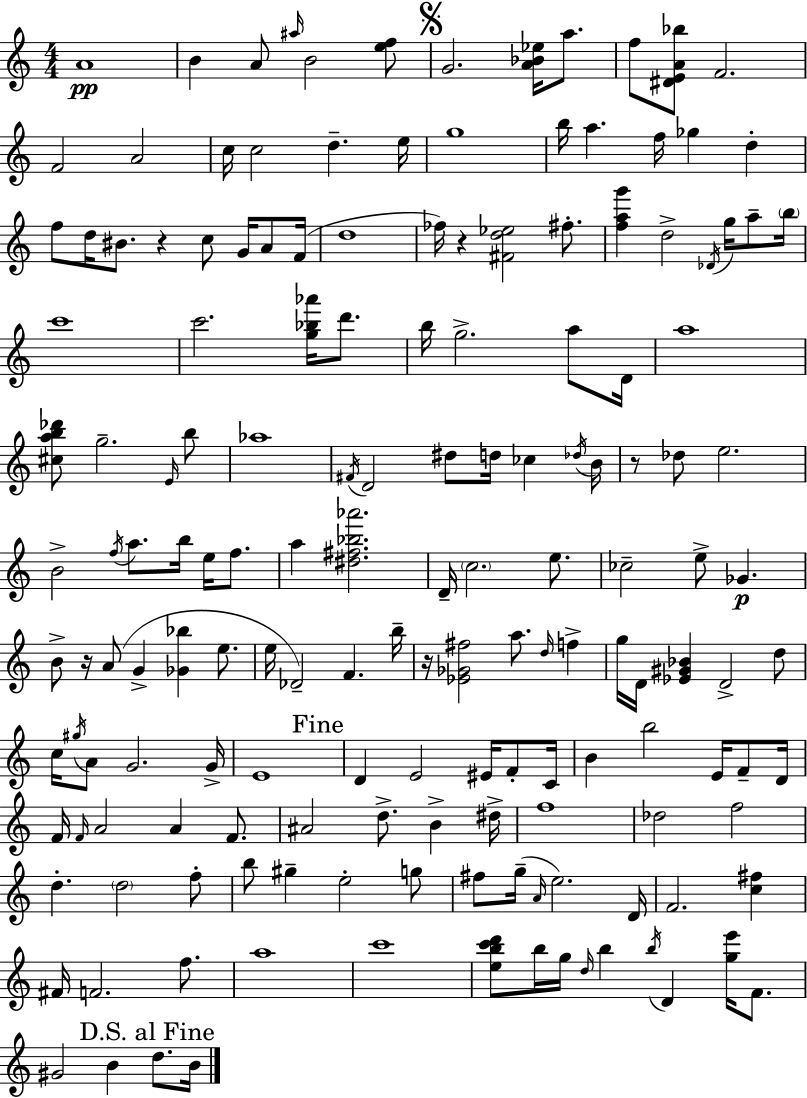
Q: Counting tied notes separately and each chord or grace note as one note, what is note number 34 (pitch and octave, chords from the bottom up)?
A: [F#4,D5,Eb5]